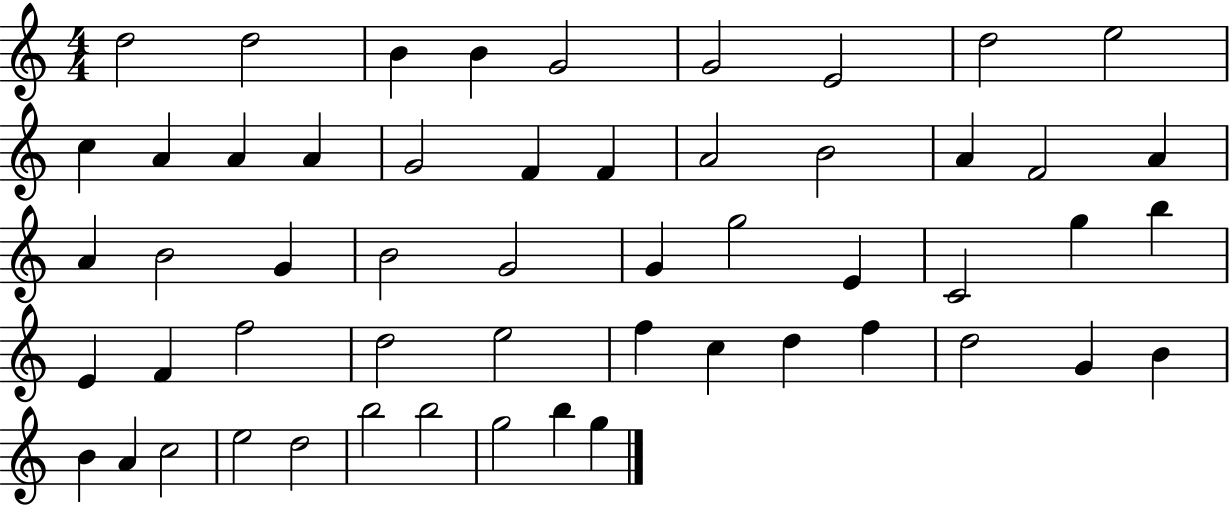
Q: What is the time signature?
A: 4/4